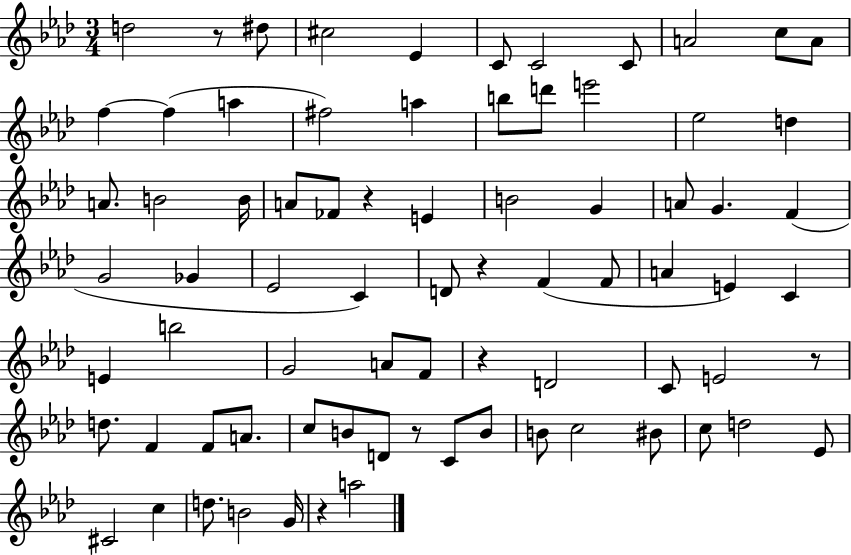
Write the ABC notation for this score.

X:1
T:
M:3/4
L:1/8
K:Ab
=d4 z ^d | ^c4 E2 | C C4 C | =A4 c =A |
f2- (f2 =a2 | ^f4) =a2 | =b =d' =e'4 | e4 =d2 |
=A3/2 =B4 =B/2 | =A _F z2 =E2 | =B4 G2 | =A G3 (F2 |
G4 _G2 | E4 C2) | =D z2 (F2 F | =A2 =E2) C2 |
=E2 =b4 | G4 =A F | z2 =D4 | C =E4 z |
=d3/2 F2 F =A3/2 | c =B =D z C =B | =B c4 ^B | c =d4 E |
^C4 =c2 | =d3/2 =B4 G/2 | z2 =a4 |]